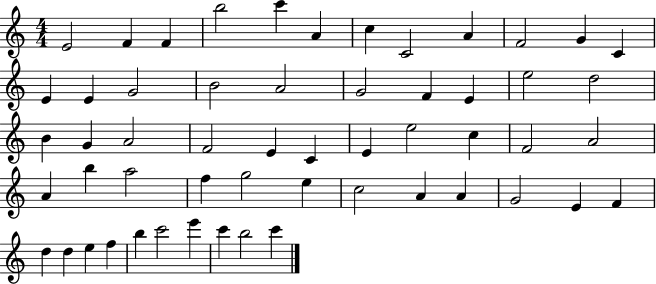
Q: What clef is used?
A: treble